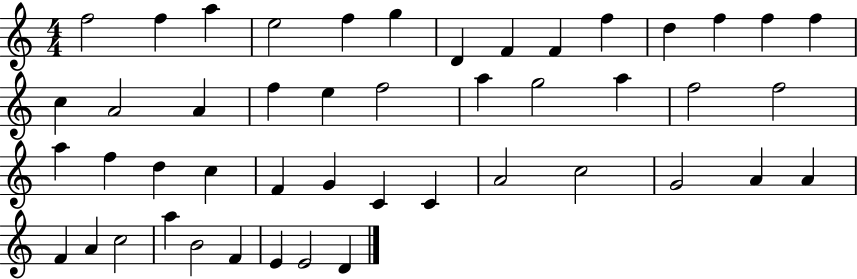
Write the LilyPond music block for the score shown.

{
  \clef treble
  \numericTimeSignature
  \time 4/4
  \key c \major
  f''2 f''4 a''4 | e''2 f''4 g''4 | d'4 f'4 f'4 f''4 | d''4 f''4 f''4 f''4 | \break c''4 a'2 a'4 | f''4 e''4 f''2 | a''4 g''2 a''4 | f''2 f''2 | \break a''4 f''4 d''4 c''4 | f'4 g'4 c'4 c'4 | a'2 c''2 | g'2 a'4 a'4 | \break f'4 a'4 c''2 | a''4 b'2 f'4 | e'4 e'2 d'4 | \bar "|."
}